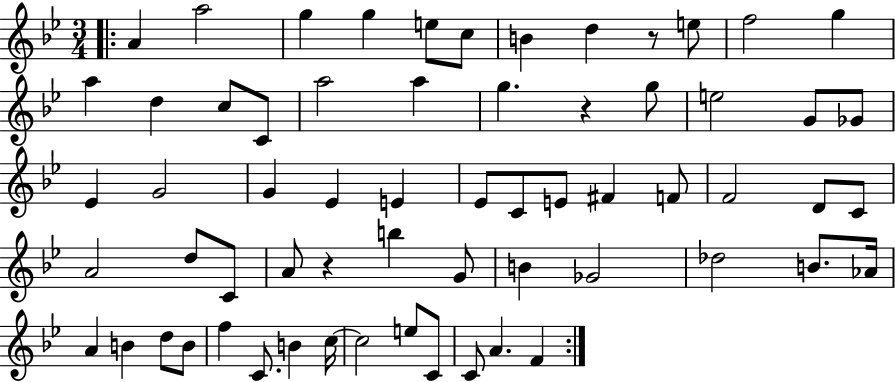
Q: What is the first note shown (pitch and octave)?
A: A4